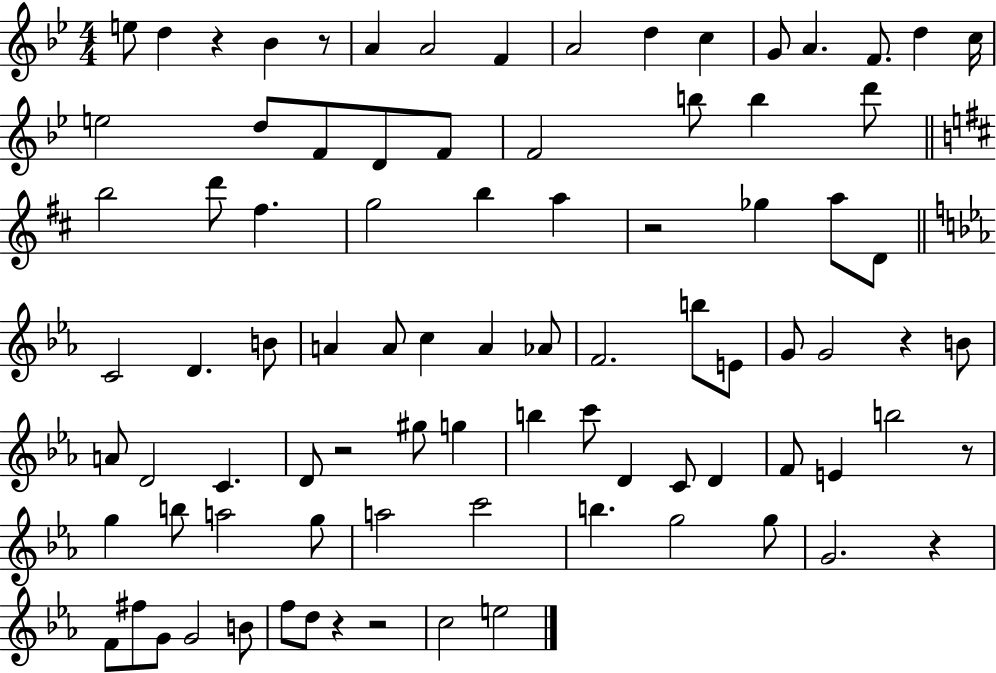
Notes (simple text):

E5/e D5/q R/q Bb4/q R/e A4/q A4/h F4/q A4/h D5/q C5/q G4/e A4/q. F4/e. D5/q C5/s E5/h D5/e F4/e D4/e F4/e F4/h B5/e B5/q D6/e B5/h D6/e F#5/q. G5/h B5/q A5/q R/h Gb5/q A5/e D4/e C4/h D4/q. B4/e A4/q A4/e C5/q A4/q Ab4/e F4/h. B5/e E4/e G4/e G4/h R/q B4/e A4/e D4/h C4/q. D4/e R/h G#5/e G5/q B5/q C6/e D4/q C4/e D4/q F4/e E4/q B5/h R/e G5/q B5/e A5/h G5/e A5/h C6/h B5/q. G5/h G5/e G4/h. R/q F4/e F#5/e G4/e G4/h B4/e F5/e D5/e R/q R/h C5/h E5/h